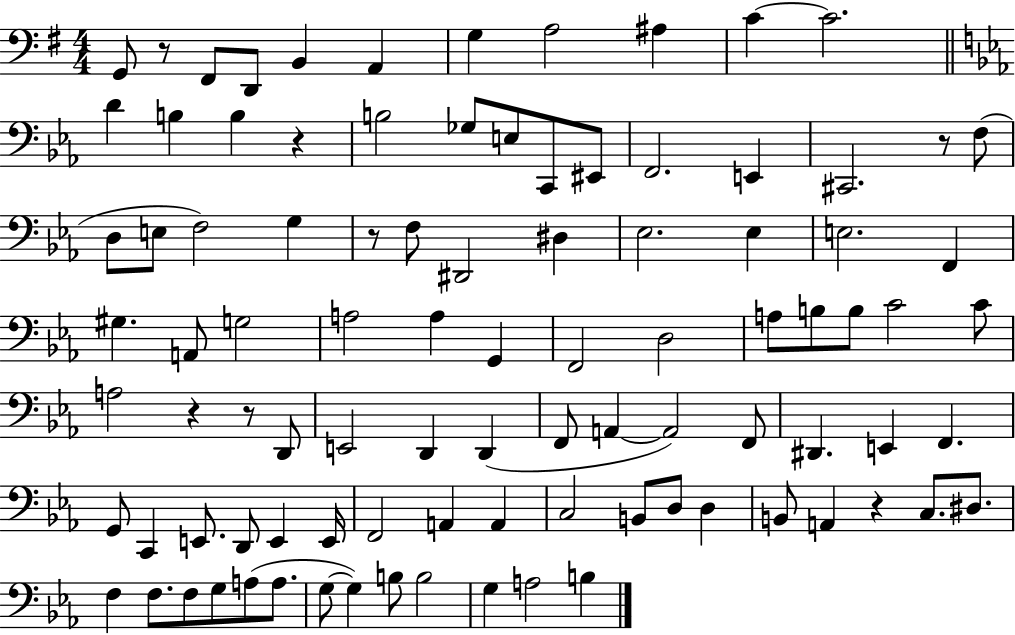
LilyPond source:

{
  \clef bass
  \numericTimeSignature
  \time 4/4
  \key g \major
  g,8 r8 fis,8 d,8 b,4 a,4 | g4 a2 ais4 | c'4~ c'2. | \bar "||" \break \key c \minor d'4 b4 b4 r4 | b2 ges8 e8 c,8 eis,8 | f,2. e,4 | cis,2. r8 f8( | \break d8 e8 f2) g4 | r8 f8 dis,2 dis4 | ees2. ees4 | e2. f,4 | \break gis4. a,8 g2 | a2 a4 g,4 | f,2 d2 | a8 b8 b8 c'2 c'8 | \break a2 r4 r8 d,8 | e,2 d,4 d,4( | f,8 a,4~ a,2) f,8 | dis,4. e,4 f,4. | \break g,8 c,4 e,8. d,8 e,4 e,16 | f,2 a,4 a,4 | c2 b,8 d8 d4 | b,8 a,4 r4 c8. dis8. | \break f4 f8. f8 g8 a8( a8. | g8~ g4) b8 b2 | g4 a2 b4 | \bar "|."
}